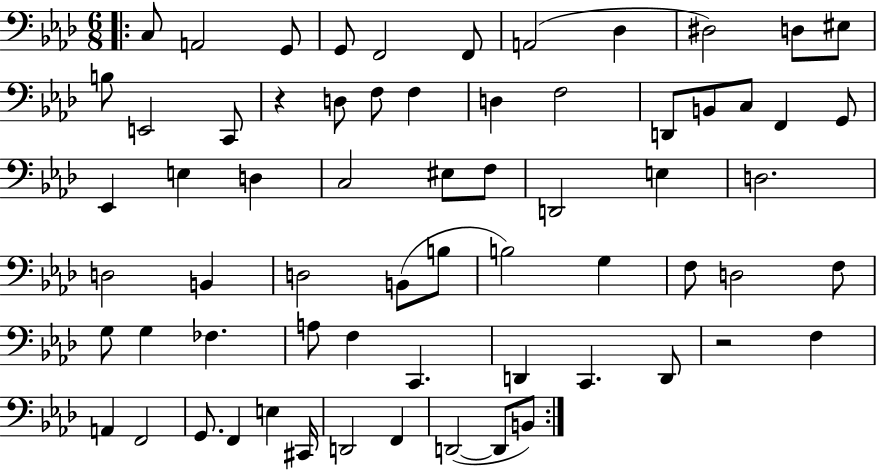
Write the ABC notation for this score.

X:1
T:
M:6/8
L:1/8
K:Ab clef=bass
|: C, =A,,4 G,, | G,, F,,4 F,, | (=A,,4 D,2 | ^D,4) =D, ^E, |
=B, =E,,4 C,, | z2 =D, F, F,2 | =D,2 F,4 | =D,, =B,, C, F,,2 G,, |
E,,2 =E,2 =D,2 | C,4 ^E, F, | =D,,4 =E,2 | =D,6 |
=D,4 =B,,2 | =D,4 (=B,, =B, | =B,4) G,2 | F, =D,4 F, |
G, G,2 _F,3 | =A, F,2 C,,3 | =D,,2 C,,3 =D,, | z4 F,2 |
=A,,2 F,,4 | G,,3/2 F,,2 =E,2 ^C,,/2 | =D,,4 F,,2 | (=D,,4- =D,, =B,,) :|